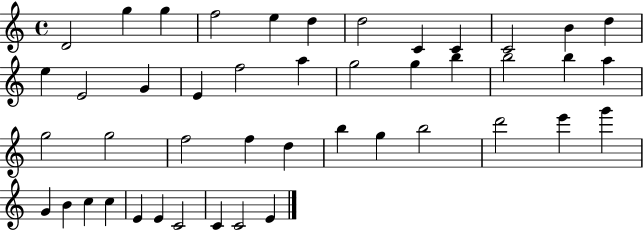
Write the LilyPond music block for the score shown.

{
  \clef treble
  \time 4/4
  \defaultTimeSignature
  \key c \major
  d'2 g''4 g''4 | f''2 e''4 d''4 | d''2 c'4 c'4 | c'2 b'4 d''4 | \break e''4 e'2 g'4 | e'4 f''2 a''4 | g''2 g''4 b''4 | b''2 b''4 a''4 | \break g''2 g''2 | f''2 f''4 d''4 | b''4 g''4 b''2 | d'''2 e'''4 g'''4 | \break g'4 b'4 c''4 c''4 | e'4 e'4 c'2 | c'4 c'2 e'4 | \bar "|."
}